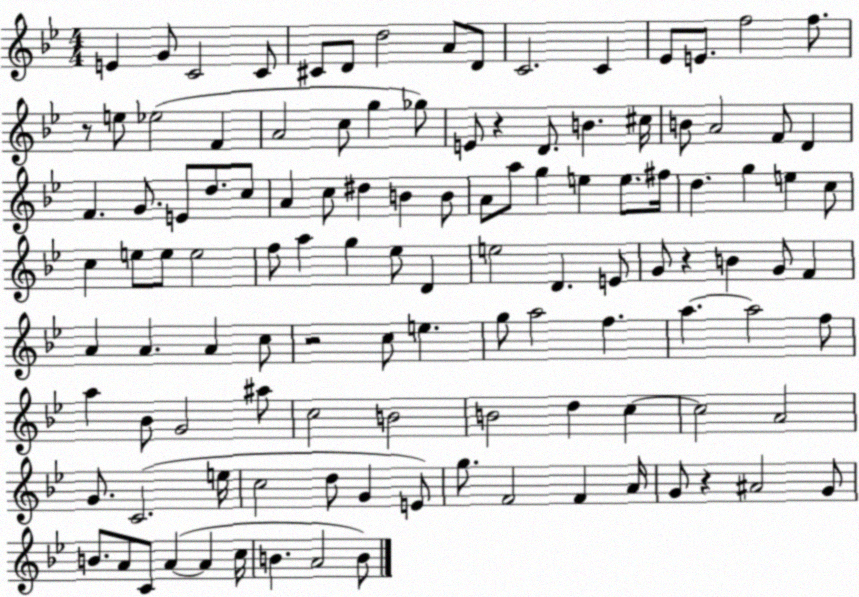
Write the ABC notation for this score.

X:1
T:
M:4/4
L:1/8
K:Bb
=E2 G C4 C | ^C D d4 A D | C6 C2 | E =E3/2 f4 f3/2 |
z =e (_e4 F2 | A4 c g2 _g) | =E z2 D3/2 =B3 ^c/2 | =B A4 F D2 |
F3 G3/2 =E d3/2 c | A2 c ^d2 =B2 =B | A a g2 =e2 =e3/2 ^f/2 | d3 g2 =e2 c |
c2 =e =e =e4 | f a2 g2 e D2 | =e4 D3 =E | G z2 =B2 G F2 |
A2 A3 A2 c | z4 c =e3 | g a4 f3 | a3- a4 f |
a2 B G4 ^a | c4 =B4 | =B4 d2 c2- | c4 A4 |
G3/2 (C6 =e/2 | c4 d G2 =E) | g3/2 F4 F2 A/2 | G z2 ^A4 G |
=B3/2 A C (A2- A2 c/2 | =B3 A4 =B) |]